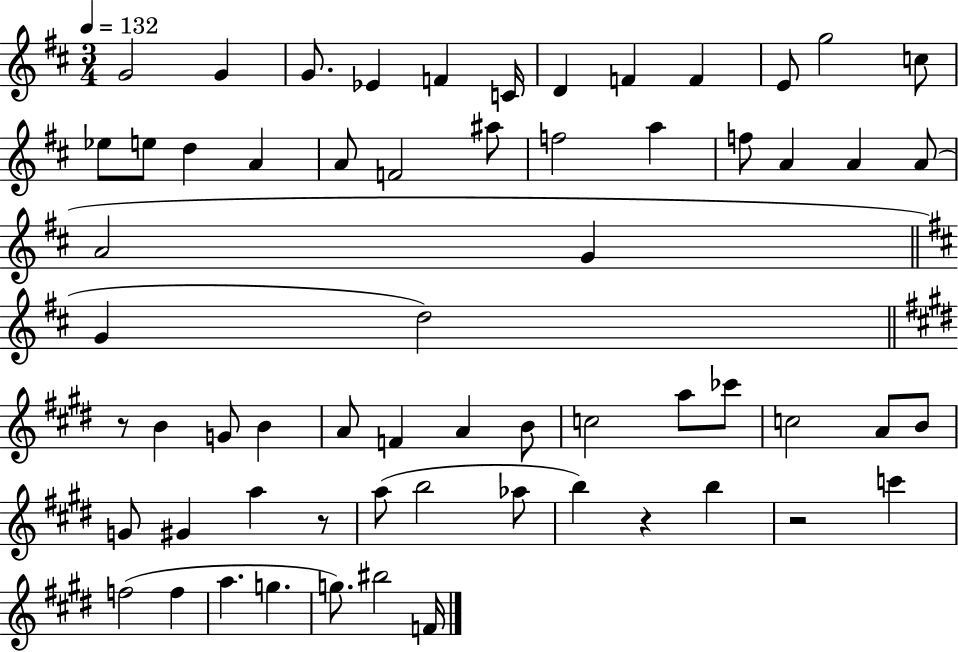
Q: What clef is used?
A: treble